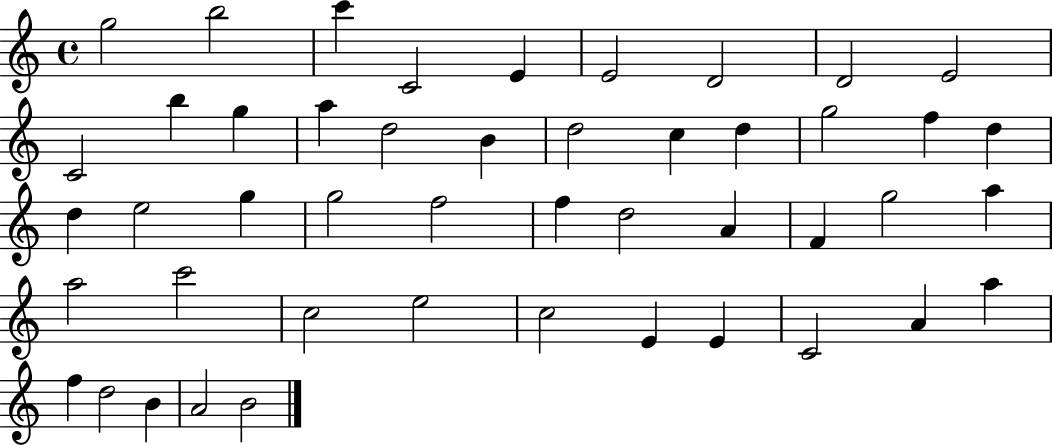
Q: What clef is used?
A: treble